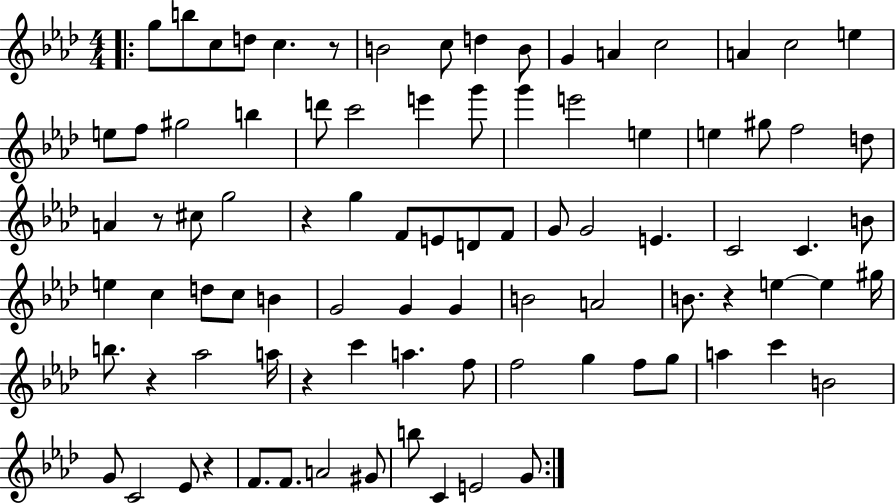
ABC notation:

X:1
T:
M:4/4
L:1/8
K:Ab
|: g =b c =d c3 z | =B4 c =d2 =B | G2 =A2 c4 | =A2 c4 =e2 |
=e f ^g4 =b2 | =d' c'4 =e'2 g' | g'2 =e'4 =e2 | =e2 ^g f4 =d |
=A2 z ^c g4 | z2 g2 F =E =D F | G G4 =E3 | C4 C3 =B |
=e2 c2 =d c =B2 | G4 G2 G2 | =B4 =A4 | =B3/2 z2 =e2- =e2 ^g/2 |
=b3/2 z2 a4 =a/2 | z2 c'2 =a3 f | f4 g2 f g | =a2 c'2 =B4 |
G C4 E z2 | F3/2 F3/2 =A4 ^G | =b C2 =E4 G :|